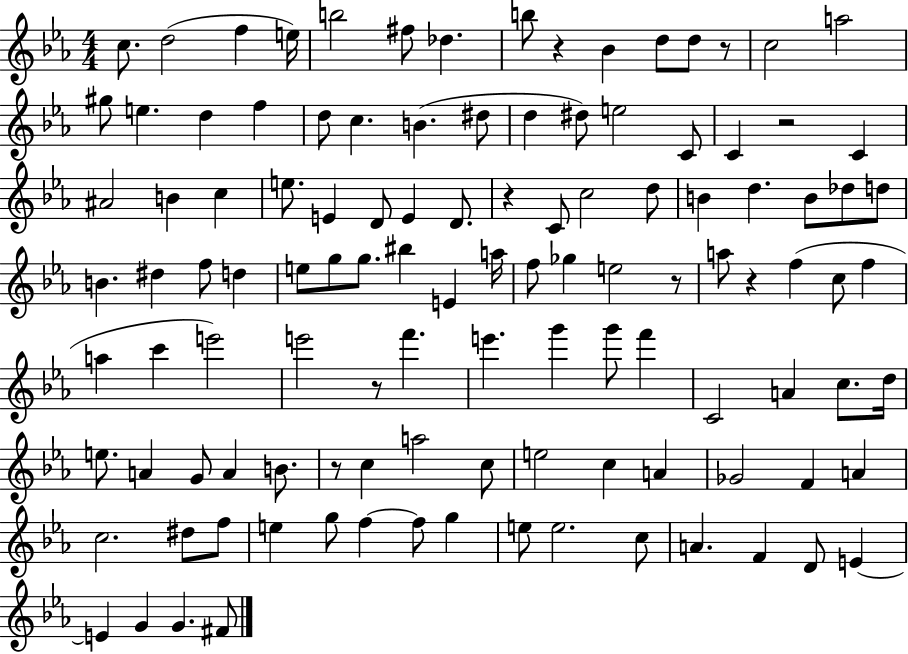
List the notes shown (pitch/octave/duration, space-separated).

C5/e. D5/h F5/q E5/s B5/h F#5/e Db5/q. B5/e R/q Bb4/q D5/e D5/e R/e C5/h A5/h G#5/e E5/q. D5/q F5/q D5/e C5/q. B4/q. D#5/e D5/q D#5/e E5/h C4/e C4/q R/h C4/q A#4/h B4/q C5/q E5/e. E4/q D4/e E4/q D4/e. R/q C4/e C5/h D5/e B4/q D5/q. B4/e Db5/e D5/e B4/q. D#5/q F5/e D5/q E5/e G5/e G5/e. B#5/q E4/q A5/s F5/e Gb5/q E5/h R/e A5/e R/q F5/q C5/e F5/q A5/q C6/q E6/h E6/h R/e F6/q. E6/q. G6/q G6/e F6/q C4/h A4/q C5/e. D5/s E5/e. A4/q G4/e A4/q B4/e. R/e C5/q A5/h C5/e E5/h C5/q A4/q Gb4/h F4/q A4/q C5/h. D#5/e F5/e E5/q G5/e F5/q F5/e G5/q E5/e E5/h. C5/e A4/q. F4/q D4/e E4/q E4/q G4/q G4/q. F#4/e